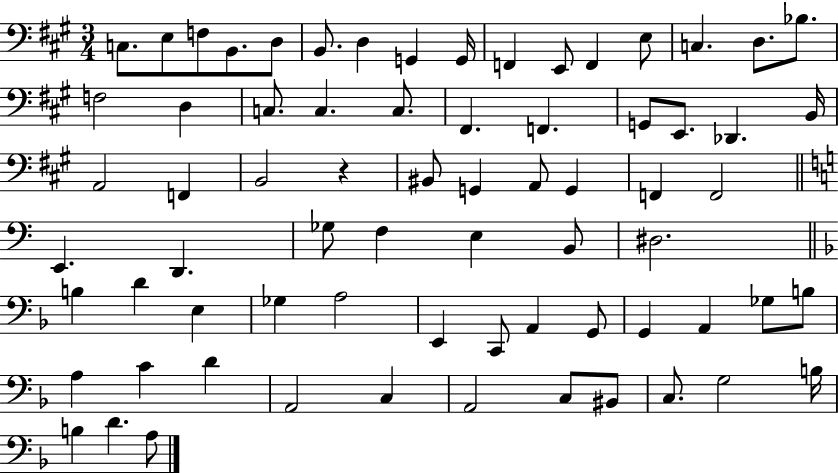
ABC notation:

X:1
T:
M:3/4
L:1/8
K:A clef=bass
=C,3/2 E, =F, B,,3/2 D, | B,,3/2 D,2 =G,,2 =G,,/2 | =F,,2 E,, =F,,2 E, | =C,3 D,3/2 _B,3/2 |
=F,4 D,2 | =C,3/2 =C,3 =C,3/2 | F,,3 =F,,3 | =G,, E,,3/2 _D,,3 B,,/2 |
A,,4 =F,,2 | B,,4 z2 | ^B,, =G,,2 A,, =G,,2 | =F,,2 =F,,4 ||
K:C clef=bass
E,,3 D,,3 | _G, F,2 E,2 B,, | ^D,6 ||
K:F clef=bass
=B,2 D2 E,2 | _G,2 A,4 | E,,2 C,, A,,2 G,, | G,,2 A,,2 _G, =B, |
A,2 C2 D2 | A,,4 C,2 | A,,4 C, ^B,, | C,3/2 G,4 =B,/2 |
=B,2 D3 A, |]